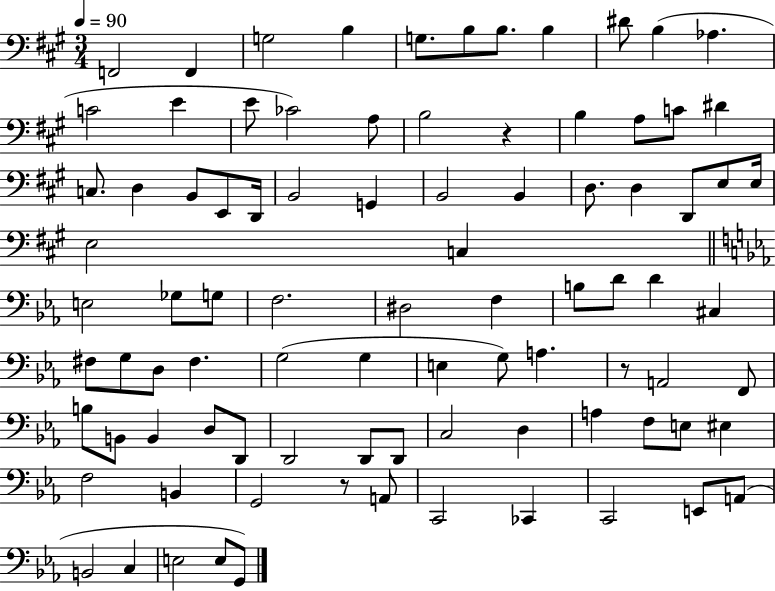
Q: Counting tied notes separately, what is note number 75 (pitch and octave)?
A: G2